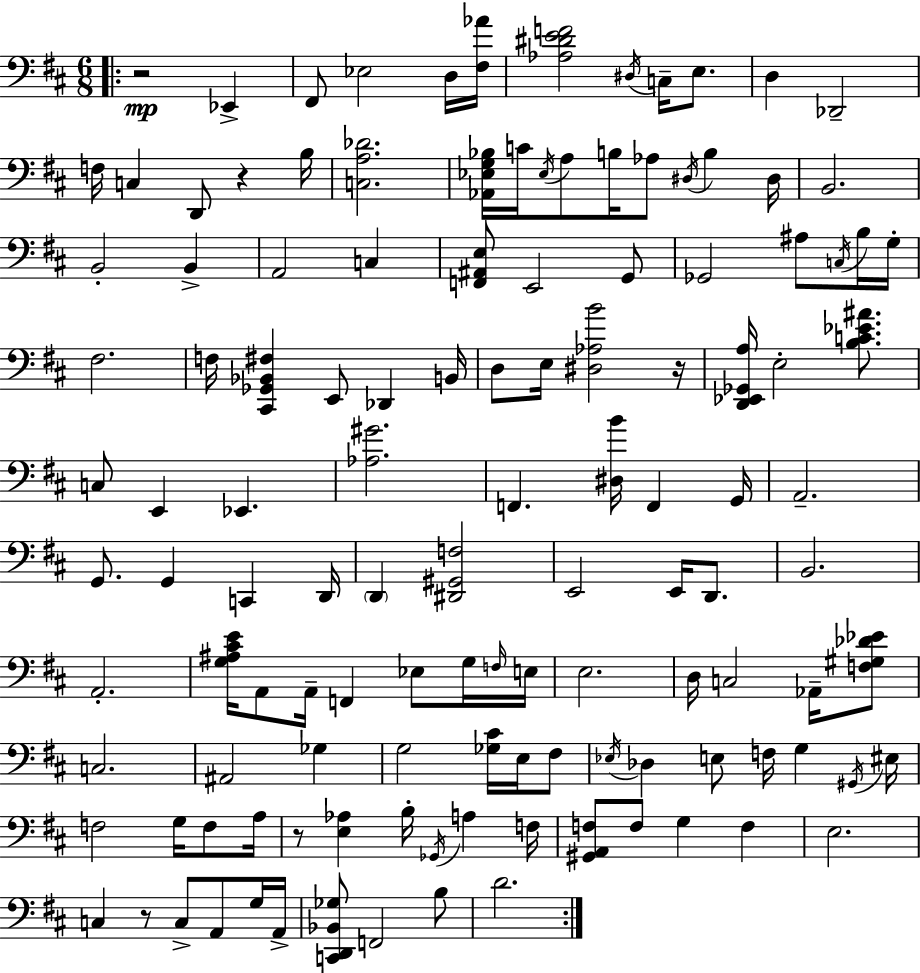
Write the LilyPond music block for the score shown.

{
  \clef bass
  \numericTimeSignature
  \time 6/8
  \key d \major
  \repeat volta 2 { \bar ".|:" r2\mp ees,4-> | fis,8 ees2 d16 <fis aes'>16 | <aes dis' e' f'>2 \acciaccatura { dis16 } c16-- e8. | d4 des,2-- | \break f16 c4 d,8 r4 b16 | <c a des'>2. | <aes, ees g bes>16 c'16 \acciaccatura { ees16 } a8 b16 aes8 \acciaccatura { dis16 } b4 dis16 | b,2. | \break b,2-. b,4-> | a,2 c4 | <f, ais, e>8 e,2 g,8 | ges,2 ais8 \acciaccatura { c16 } b16 g16-. | \break fis2. | f16 <cis, ges, bes, fis>4 e,8 des,4 b,16 | d8 e16 <dis aes b'>2 r16 | <d, ees, ges, a>16 e2-. <b c' ees' ais'>8. | \break c8 e,4 ees,4. | <aes gis'>2. | f,4. <dis b'>16 f,4 g,16 | a,2.-- | \break g,8. g,4 c,4 d,16 | \parenthesize d,4 <dis, gis, f>2 | e,2 e,16 d,8. | b,2. | \break a,2.-. | <g ais cis' e'>16 a,8 a,16-- f,4 ees8 g16 \grace { f16 } e16 | e2. | d16 c2 aes,16-- <f gis des' ees'>8 | \break c2. | ais,2 ges4 | g2 <ges cis'>16 e16 fis8 | \acciaccatura { ees16 } des4 e8 f16 g4 \acciaccatura { gis,16 } eis16 | \break f2 g16 f8 a16 | r8 <e aes>4 b16-. \acciaccatura { ges,16 } a4 f16 | <gis, a, f>8 f8 g4 f4 | e2. | \break c4 r8 c8-> a,8 g16 a,16-> | <c, d, bes, ges>8 f,2 b8 | d'2. | }
}